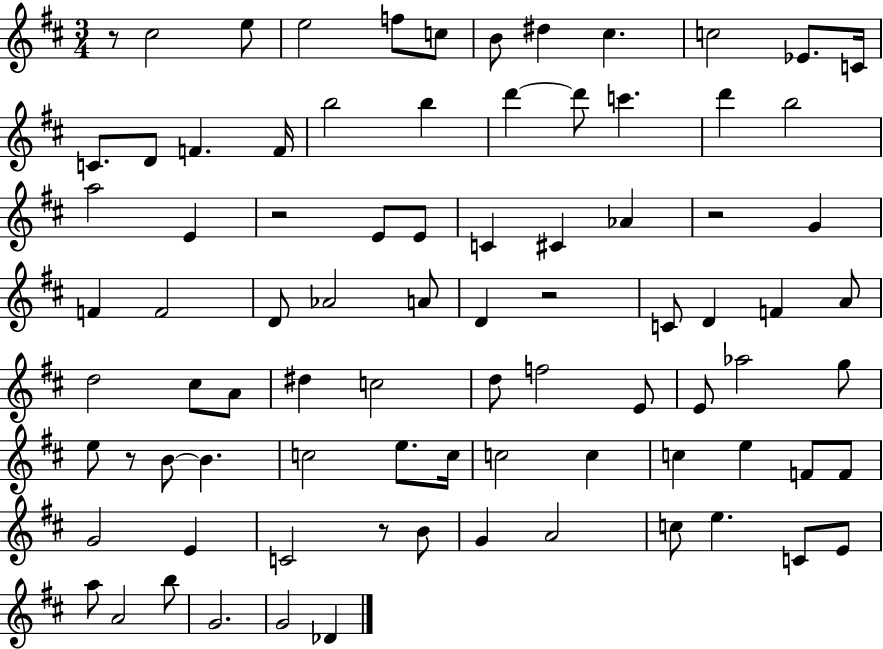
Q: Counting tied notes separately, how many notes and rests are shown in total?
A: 85